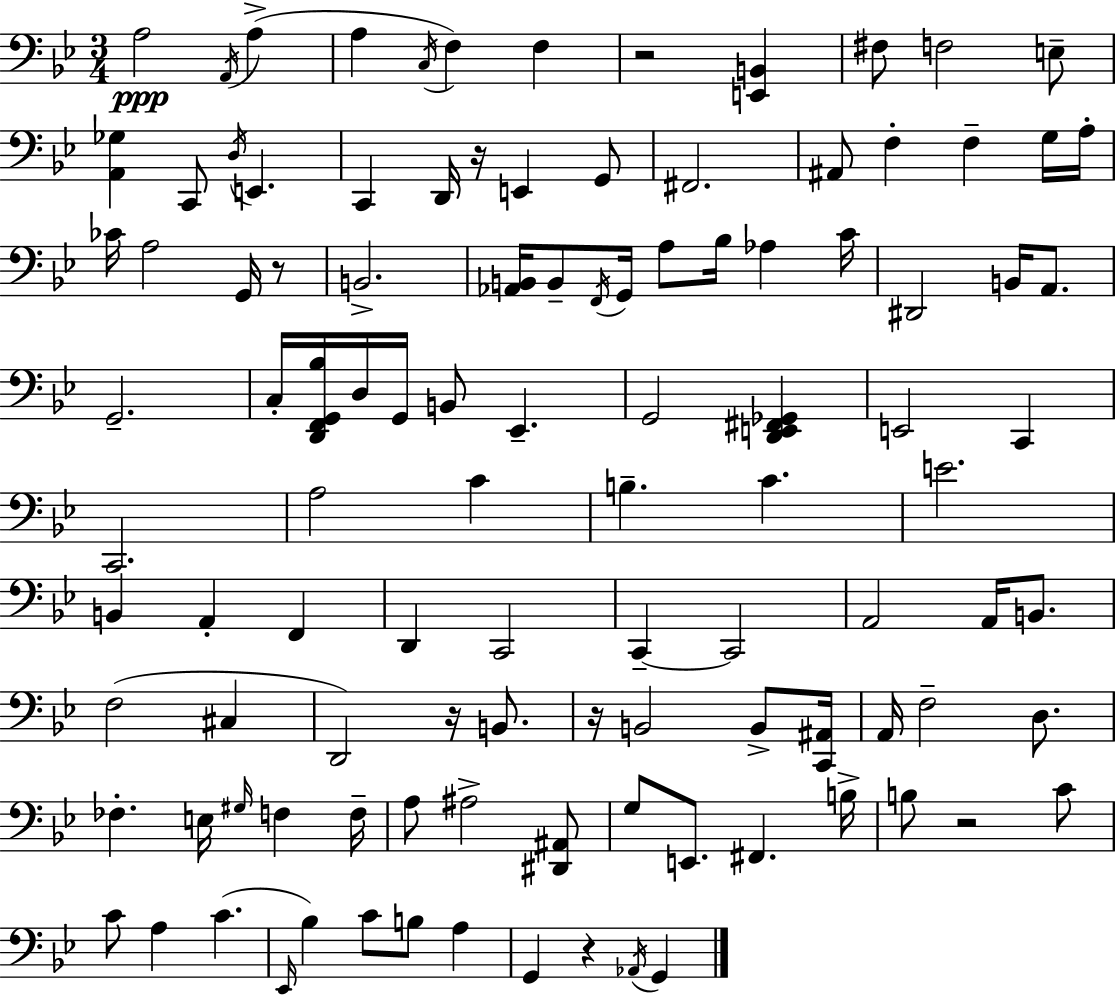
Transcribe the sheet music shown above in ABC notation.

X:1
T:
M:3/4
L:1/8
K:Bb clef=bass
!ppp!A,4 {/A,,/2} (!accent!A,2 | A,2 {/C,/2} F,2) F,2 | z4 [=E,,=B,,]2 | ^F, =F,4 !tenuto!=E, |
[A,,_G,]2 C,, {/D,/2} =E,,3 | C,,2 D,,/2 z/2 =E,,2 G,, | ^F,,6 | ^A,, .F,2 !tenuto!F,2 G,/2 .=A,/2 |
_C/2 A,4 G,,/2 z | !accent!=B,,6 | [_A,,=B,,]/2 !tenuto!=B,, {/F,,/2} G,,/2 =A, _B,/2 _A,2 C/2 | ^D,,4 =B,,/2 A,,3/2 |
!tenuto!G,,6 | .C,/2 [D,,F,,G,,B,]/2 D,/2 G,,/2 =B,, !tenuto!E,,3 | G,,4 [D,,=E,,^F,,_G,,]2 | =E,,4 C,,2 |
C,,6 | A,4 C2 | !tenuto!=B,3 C3 | =E6 |
=B,,2 .A,,2 F,,2 | D,,2 C,,4 | !tenuto!C,,2- C,,4 | A,,4 A,,/2 =B,,3/2 |
(F,4 ^C,2 | D,,4) z/2 =B,,3/2 | z/2 =B,,4 !accent!=B,, [C,,^A,,]/2 | A,,/2 !tenuto!F,4 D,3/2 |
._F,3 =E,/2 {^G,/2} =F,2 !tenuto!=F,/2 | A, !accent!^A,4 [^D,,^A,,] | G, =E,,3/2 ^F,,3 !accent!=B,/2 | =B, z4 C |
C A,2 (C3 | {E,,/2} B,2) C =B, A,2 | G,,2 z2 {/_A,,/2} G,,2 |]